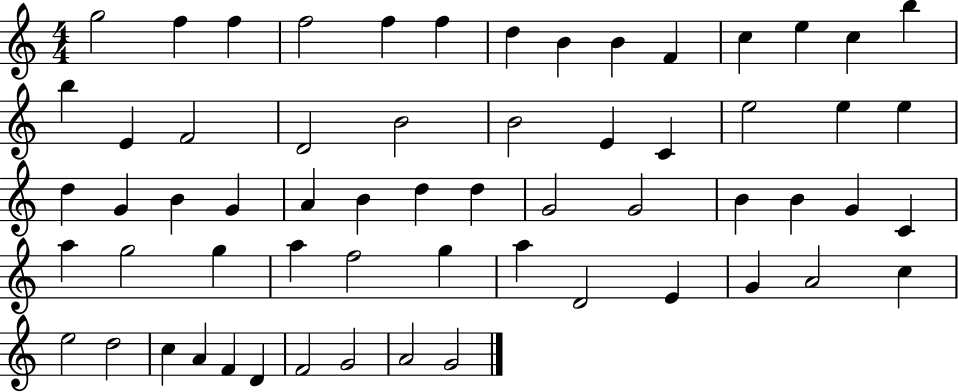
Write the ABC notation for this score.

X:1
T:
M:4/4
L:1/8
K:C
g4 f2 f2 | f4 f2 f2 | d2 B2 B2 F2 | c2 e2 c2 b2 |
b2 E2 F4 | D4 B4 | B4 E2 C2 | e4 e2 e2 |
d2 G2 B2 G2 | A2 B2 d2 d2 | G4 G4 | B2 B2 G2 C2 |
a2 g4 g2 | a2 f4 g2 | a2 D4 E2 | G2 A4 c2 |
e4 d4 | c2 A2 F2 D2 | F4 G4 | A4 G4 |]